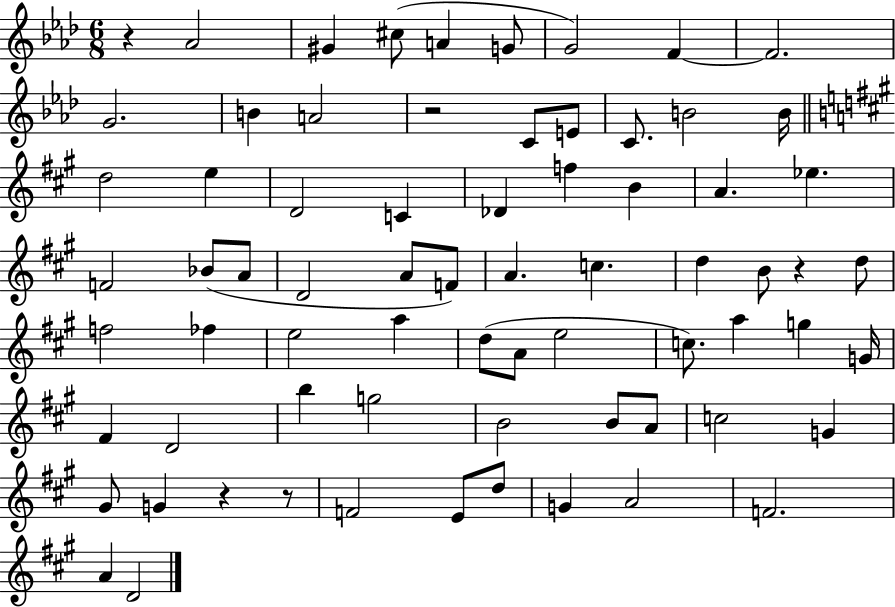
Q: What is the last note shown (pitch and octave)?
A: D4